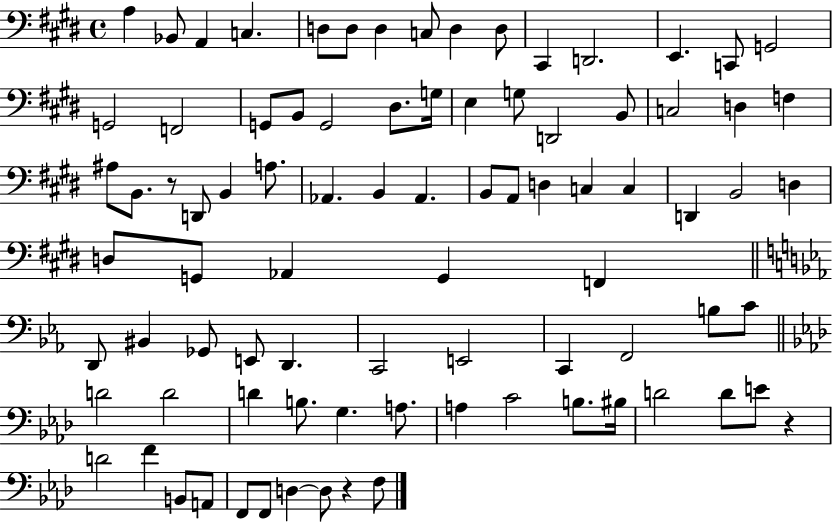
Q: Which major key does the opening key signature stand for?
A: E major